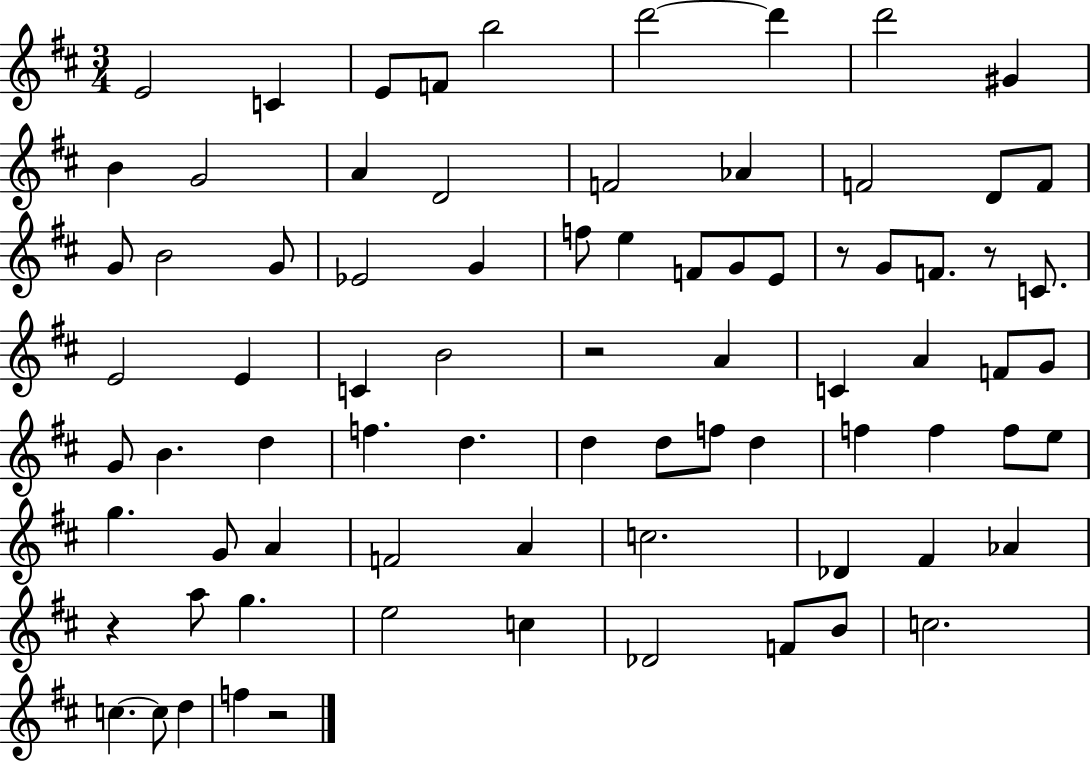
X:1
T:
M:3/4
L:1/8
K:D
E4 =C2 | E =F b4 | d'4- d'2 | d'4 ^G2 |
B2 G4 | A2 D4 | =F4 _A2 | =F4 D =F |
G B4 G | _E4 G2 | =f e2 =F G E | z G =F3/2 z =C3/2 |
E4 E2 | =C2 B4 | z4 A2 | =C2 A2 =F G |
G B3 d2 | =f3 d3 | d2 d =f d2 | =f2 =f2 =f e |
g3 G A2 | =F4 A2 | =c6 | _D2 F2 _A2 |
z2 a g3 | e4 =c2 | _D4 =F B | =c6 |
=c3- =c d2 | =f2 z4 |]